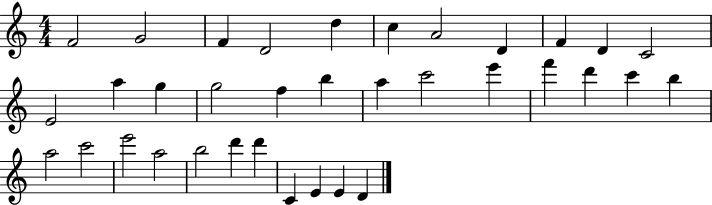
{
  \clef treble
  \numericTimeSignature
  \time 4/4
  \key c \major
  f'2 g'2 | f'4 d'2 d''4 | c''4 a'2 d'4 | f'4 d'4 c'2 | \break e'2 a''4 g''4 | g''2 f''4 b''4 | a''4 c'''2 e'''4 | f'''4 d'''4 c'''4 b''4 | \break a''2 c'''2 | e'''2 a''2 | b''2 d'''4 d'''4 | c'4 e'4 e'4 d'4 | \break \bar "|."
}